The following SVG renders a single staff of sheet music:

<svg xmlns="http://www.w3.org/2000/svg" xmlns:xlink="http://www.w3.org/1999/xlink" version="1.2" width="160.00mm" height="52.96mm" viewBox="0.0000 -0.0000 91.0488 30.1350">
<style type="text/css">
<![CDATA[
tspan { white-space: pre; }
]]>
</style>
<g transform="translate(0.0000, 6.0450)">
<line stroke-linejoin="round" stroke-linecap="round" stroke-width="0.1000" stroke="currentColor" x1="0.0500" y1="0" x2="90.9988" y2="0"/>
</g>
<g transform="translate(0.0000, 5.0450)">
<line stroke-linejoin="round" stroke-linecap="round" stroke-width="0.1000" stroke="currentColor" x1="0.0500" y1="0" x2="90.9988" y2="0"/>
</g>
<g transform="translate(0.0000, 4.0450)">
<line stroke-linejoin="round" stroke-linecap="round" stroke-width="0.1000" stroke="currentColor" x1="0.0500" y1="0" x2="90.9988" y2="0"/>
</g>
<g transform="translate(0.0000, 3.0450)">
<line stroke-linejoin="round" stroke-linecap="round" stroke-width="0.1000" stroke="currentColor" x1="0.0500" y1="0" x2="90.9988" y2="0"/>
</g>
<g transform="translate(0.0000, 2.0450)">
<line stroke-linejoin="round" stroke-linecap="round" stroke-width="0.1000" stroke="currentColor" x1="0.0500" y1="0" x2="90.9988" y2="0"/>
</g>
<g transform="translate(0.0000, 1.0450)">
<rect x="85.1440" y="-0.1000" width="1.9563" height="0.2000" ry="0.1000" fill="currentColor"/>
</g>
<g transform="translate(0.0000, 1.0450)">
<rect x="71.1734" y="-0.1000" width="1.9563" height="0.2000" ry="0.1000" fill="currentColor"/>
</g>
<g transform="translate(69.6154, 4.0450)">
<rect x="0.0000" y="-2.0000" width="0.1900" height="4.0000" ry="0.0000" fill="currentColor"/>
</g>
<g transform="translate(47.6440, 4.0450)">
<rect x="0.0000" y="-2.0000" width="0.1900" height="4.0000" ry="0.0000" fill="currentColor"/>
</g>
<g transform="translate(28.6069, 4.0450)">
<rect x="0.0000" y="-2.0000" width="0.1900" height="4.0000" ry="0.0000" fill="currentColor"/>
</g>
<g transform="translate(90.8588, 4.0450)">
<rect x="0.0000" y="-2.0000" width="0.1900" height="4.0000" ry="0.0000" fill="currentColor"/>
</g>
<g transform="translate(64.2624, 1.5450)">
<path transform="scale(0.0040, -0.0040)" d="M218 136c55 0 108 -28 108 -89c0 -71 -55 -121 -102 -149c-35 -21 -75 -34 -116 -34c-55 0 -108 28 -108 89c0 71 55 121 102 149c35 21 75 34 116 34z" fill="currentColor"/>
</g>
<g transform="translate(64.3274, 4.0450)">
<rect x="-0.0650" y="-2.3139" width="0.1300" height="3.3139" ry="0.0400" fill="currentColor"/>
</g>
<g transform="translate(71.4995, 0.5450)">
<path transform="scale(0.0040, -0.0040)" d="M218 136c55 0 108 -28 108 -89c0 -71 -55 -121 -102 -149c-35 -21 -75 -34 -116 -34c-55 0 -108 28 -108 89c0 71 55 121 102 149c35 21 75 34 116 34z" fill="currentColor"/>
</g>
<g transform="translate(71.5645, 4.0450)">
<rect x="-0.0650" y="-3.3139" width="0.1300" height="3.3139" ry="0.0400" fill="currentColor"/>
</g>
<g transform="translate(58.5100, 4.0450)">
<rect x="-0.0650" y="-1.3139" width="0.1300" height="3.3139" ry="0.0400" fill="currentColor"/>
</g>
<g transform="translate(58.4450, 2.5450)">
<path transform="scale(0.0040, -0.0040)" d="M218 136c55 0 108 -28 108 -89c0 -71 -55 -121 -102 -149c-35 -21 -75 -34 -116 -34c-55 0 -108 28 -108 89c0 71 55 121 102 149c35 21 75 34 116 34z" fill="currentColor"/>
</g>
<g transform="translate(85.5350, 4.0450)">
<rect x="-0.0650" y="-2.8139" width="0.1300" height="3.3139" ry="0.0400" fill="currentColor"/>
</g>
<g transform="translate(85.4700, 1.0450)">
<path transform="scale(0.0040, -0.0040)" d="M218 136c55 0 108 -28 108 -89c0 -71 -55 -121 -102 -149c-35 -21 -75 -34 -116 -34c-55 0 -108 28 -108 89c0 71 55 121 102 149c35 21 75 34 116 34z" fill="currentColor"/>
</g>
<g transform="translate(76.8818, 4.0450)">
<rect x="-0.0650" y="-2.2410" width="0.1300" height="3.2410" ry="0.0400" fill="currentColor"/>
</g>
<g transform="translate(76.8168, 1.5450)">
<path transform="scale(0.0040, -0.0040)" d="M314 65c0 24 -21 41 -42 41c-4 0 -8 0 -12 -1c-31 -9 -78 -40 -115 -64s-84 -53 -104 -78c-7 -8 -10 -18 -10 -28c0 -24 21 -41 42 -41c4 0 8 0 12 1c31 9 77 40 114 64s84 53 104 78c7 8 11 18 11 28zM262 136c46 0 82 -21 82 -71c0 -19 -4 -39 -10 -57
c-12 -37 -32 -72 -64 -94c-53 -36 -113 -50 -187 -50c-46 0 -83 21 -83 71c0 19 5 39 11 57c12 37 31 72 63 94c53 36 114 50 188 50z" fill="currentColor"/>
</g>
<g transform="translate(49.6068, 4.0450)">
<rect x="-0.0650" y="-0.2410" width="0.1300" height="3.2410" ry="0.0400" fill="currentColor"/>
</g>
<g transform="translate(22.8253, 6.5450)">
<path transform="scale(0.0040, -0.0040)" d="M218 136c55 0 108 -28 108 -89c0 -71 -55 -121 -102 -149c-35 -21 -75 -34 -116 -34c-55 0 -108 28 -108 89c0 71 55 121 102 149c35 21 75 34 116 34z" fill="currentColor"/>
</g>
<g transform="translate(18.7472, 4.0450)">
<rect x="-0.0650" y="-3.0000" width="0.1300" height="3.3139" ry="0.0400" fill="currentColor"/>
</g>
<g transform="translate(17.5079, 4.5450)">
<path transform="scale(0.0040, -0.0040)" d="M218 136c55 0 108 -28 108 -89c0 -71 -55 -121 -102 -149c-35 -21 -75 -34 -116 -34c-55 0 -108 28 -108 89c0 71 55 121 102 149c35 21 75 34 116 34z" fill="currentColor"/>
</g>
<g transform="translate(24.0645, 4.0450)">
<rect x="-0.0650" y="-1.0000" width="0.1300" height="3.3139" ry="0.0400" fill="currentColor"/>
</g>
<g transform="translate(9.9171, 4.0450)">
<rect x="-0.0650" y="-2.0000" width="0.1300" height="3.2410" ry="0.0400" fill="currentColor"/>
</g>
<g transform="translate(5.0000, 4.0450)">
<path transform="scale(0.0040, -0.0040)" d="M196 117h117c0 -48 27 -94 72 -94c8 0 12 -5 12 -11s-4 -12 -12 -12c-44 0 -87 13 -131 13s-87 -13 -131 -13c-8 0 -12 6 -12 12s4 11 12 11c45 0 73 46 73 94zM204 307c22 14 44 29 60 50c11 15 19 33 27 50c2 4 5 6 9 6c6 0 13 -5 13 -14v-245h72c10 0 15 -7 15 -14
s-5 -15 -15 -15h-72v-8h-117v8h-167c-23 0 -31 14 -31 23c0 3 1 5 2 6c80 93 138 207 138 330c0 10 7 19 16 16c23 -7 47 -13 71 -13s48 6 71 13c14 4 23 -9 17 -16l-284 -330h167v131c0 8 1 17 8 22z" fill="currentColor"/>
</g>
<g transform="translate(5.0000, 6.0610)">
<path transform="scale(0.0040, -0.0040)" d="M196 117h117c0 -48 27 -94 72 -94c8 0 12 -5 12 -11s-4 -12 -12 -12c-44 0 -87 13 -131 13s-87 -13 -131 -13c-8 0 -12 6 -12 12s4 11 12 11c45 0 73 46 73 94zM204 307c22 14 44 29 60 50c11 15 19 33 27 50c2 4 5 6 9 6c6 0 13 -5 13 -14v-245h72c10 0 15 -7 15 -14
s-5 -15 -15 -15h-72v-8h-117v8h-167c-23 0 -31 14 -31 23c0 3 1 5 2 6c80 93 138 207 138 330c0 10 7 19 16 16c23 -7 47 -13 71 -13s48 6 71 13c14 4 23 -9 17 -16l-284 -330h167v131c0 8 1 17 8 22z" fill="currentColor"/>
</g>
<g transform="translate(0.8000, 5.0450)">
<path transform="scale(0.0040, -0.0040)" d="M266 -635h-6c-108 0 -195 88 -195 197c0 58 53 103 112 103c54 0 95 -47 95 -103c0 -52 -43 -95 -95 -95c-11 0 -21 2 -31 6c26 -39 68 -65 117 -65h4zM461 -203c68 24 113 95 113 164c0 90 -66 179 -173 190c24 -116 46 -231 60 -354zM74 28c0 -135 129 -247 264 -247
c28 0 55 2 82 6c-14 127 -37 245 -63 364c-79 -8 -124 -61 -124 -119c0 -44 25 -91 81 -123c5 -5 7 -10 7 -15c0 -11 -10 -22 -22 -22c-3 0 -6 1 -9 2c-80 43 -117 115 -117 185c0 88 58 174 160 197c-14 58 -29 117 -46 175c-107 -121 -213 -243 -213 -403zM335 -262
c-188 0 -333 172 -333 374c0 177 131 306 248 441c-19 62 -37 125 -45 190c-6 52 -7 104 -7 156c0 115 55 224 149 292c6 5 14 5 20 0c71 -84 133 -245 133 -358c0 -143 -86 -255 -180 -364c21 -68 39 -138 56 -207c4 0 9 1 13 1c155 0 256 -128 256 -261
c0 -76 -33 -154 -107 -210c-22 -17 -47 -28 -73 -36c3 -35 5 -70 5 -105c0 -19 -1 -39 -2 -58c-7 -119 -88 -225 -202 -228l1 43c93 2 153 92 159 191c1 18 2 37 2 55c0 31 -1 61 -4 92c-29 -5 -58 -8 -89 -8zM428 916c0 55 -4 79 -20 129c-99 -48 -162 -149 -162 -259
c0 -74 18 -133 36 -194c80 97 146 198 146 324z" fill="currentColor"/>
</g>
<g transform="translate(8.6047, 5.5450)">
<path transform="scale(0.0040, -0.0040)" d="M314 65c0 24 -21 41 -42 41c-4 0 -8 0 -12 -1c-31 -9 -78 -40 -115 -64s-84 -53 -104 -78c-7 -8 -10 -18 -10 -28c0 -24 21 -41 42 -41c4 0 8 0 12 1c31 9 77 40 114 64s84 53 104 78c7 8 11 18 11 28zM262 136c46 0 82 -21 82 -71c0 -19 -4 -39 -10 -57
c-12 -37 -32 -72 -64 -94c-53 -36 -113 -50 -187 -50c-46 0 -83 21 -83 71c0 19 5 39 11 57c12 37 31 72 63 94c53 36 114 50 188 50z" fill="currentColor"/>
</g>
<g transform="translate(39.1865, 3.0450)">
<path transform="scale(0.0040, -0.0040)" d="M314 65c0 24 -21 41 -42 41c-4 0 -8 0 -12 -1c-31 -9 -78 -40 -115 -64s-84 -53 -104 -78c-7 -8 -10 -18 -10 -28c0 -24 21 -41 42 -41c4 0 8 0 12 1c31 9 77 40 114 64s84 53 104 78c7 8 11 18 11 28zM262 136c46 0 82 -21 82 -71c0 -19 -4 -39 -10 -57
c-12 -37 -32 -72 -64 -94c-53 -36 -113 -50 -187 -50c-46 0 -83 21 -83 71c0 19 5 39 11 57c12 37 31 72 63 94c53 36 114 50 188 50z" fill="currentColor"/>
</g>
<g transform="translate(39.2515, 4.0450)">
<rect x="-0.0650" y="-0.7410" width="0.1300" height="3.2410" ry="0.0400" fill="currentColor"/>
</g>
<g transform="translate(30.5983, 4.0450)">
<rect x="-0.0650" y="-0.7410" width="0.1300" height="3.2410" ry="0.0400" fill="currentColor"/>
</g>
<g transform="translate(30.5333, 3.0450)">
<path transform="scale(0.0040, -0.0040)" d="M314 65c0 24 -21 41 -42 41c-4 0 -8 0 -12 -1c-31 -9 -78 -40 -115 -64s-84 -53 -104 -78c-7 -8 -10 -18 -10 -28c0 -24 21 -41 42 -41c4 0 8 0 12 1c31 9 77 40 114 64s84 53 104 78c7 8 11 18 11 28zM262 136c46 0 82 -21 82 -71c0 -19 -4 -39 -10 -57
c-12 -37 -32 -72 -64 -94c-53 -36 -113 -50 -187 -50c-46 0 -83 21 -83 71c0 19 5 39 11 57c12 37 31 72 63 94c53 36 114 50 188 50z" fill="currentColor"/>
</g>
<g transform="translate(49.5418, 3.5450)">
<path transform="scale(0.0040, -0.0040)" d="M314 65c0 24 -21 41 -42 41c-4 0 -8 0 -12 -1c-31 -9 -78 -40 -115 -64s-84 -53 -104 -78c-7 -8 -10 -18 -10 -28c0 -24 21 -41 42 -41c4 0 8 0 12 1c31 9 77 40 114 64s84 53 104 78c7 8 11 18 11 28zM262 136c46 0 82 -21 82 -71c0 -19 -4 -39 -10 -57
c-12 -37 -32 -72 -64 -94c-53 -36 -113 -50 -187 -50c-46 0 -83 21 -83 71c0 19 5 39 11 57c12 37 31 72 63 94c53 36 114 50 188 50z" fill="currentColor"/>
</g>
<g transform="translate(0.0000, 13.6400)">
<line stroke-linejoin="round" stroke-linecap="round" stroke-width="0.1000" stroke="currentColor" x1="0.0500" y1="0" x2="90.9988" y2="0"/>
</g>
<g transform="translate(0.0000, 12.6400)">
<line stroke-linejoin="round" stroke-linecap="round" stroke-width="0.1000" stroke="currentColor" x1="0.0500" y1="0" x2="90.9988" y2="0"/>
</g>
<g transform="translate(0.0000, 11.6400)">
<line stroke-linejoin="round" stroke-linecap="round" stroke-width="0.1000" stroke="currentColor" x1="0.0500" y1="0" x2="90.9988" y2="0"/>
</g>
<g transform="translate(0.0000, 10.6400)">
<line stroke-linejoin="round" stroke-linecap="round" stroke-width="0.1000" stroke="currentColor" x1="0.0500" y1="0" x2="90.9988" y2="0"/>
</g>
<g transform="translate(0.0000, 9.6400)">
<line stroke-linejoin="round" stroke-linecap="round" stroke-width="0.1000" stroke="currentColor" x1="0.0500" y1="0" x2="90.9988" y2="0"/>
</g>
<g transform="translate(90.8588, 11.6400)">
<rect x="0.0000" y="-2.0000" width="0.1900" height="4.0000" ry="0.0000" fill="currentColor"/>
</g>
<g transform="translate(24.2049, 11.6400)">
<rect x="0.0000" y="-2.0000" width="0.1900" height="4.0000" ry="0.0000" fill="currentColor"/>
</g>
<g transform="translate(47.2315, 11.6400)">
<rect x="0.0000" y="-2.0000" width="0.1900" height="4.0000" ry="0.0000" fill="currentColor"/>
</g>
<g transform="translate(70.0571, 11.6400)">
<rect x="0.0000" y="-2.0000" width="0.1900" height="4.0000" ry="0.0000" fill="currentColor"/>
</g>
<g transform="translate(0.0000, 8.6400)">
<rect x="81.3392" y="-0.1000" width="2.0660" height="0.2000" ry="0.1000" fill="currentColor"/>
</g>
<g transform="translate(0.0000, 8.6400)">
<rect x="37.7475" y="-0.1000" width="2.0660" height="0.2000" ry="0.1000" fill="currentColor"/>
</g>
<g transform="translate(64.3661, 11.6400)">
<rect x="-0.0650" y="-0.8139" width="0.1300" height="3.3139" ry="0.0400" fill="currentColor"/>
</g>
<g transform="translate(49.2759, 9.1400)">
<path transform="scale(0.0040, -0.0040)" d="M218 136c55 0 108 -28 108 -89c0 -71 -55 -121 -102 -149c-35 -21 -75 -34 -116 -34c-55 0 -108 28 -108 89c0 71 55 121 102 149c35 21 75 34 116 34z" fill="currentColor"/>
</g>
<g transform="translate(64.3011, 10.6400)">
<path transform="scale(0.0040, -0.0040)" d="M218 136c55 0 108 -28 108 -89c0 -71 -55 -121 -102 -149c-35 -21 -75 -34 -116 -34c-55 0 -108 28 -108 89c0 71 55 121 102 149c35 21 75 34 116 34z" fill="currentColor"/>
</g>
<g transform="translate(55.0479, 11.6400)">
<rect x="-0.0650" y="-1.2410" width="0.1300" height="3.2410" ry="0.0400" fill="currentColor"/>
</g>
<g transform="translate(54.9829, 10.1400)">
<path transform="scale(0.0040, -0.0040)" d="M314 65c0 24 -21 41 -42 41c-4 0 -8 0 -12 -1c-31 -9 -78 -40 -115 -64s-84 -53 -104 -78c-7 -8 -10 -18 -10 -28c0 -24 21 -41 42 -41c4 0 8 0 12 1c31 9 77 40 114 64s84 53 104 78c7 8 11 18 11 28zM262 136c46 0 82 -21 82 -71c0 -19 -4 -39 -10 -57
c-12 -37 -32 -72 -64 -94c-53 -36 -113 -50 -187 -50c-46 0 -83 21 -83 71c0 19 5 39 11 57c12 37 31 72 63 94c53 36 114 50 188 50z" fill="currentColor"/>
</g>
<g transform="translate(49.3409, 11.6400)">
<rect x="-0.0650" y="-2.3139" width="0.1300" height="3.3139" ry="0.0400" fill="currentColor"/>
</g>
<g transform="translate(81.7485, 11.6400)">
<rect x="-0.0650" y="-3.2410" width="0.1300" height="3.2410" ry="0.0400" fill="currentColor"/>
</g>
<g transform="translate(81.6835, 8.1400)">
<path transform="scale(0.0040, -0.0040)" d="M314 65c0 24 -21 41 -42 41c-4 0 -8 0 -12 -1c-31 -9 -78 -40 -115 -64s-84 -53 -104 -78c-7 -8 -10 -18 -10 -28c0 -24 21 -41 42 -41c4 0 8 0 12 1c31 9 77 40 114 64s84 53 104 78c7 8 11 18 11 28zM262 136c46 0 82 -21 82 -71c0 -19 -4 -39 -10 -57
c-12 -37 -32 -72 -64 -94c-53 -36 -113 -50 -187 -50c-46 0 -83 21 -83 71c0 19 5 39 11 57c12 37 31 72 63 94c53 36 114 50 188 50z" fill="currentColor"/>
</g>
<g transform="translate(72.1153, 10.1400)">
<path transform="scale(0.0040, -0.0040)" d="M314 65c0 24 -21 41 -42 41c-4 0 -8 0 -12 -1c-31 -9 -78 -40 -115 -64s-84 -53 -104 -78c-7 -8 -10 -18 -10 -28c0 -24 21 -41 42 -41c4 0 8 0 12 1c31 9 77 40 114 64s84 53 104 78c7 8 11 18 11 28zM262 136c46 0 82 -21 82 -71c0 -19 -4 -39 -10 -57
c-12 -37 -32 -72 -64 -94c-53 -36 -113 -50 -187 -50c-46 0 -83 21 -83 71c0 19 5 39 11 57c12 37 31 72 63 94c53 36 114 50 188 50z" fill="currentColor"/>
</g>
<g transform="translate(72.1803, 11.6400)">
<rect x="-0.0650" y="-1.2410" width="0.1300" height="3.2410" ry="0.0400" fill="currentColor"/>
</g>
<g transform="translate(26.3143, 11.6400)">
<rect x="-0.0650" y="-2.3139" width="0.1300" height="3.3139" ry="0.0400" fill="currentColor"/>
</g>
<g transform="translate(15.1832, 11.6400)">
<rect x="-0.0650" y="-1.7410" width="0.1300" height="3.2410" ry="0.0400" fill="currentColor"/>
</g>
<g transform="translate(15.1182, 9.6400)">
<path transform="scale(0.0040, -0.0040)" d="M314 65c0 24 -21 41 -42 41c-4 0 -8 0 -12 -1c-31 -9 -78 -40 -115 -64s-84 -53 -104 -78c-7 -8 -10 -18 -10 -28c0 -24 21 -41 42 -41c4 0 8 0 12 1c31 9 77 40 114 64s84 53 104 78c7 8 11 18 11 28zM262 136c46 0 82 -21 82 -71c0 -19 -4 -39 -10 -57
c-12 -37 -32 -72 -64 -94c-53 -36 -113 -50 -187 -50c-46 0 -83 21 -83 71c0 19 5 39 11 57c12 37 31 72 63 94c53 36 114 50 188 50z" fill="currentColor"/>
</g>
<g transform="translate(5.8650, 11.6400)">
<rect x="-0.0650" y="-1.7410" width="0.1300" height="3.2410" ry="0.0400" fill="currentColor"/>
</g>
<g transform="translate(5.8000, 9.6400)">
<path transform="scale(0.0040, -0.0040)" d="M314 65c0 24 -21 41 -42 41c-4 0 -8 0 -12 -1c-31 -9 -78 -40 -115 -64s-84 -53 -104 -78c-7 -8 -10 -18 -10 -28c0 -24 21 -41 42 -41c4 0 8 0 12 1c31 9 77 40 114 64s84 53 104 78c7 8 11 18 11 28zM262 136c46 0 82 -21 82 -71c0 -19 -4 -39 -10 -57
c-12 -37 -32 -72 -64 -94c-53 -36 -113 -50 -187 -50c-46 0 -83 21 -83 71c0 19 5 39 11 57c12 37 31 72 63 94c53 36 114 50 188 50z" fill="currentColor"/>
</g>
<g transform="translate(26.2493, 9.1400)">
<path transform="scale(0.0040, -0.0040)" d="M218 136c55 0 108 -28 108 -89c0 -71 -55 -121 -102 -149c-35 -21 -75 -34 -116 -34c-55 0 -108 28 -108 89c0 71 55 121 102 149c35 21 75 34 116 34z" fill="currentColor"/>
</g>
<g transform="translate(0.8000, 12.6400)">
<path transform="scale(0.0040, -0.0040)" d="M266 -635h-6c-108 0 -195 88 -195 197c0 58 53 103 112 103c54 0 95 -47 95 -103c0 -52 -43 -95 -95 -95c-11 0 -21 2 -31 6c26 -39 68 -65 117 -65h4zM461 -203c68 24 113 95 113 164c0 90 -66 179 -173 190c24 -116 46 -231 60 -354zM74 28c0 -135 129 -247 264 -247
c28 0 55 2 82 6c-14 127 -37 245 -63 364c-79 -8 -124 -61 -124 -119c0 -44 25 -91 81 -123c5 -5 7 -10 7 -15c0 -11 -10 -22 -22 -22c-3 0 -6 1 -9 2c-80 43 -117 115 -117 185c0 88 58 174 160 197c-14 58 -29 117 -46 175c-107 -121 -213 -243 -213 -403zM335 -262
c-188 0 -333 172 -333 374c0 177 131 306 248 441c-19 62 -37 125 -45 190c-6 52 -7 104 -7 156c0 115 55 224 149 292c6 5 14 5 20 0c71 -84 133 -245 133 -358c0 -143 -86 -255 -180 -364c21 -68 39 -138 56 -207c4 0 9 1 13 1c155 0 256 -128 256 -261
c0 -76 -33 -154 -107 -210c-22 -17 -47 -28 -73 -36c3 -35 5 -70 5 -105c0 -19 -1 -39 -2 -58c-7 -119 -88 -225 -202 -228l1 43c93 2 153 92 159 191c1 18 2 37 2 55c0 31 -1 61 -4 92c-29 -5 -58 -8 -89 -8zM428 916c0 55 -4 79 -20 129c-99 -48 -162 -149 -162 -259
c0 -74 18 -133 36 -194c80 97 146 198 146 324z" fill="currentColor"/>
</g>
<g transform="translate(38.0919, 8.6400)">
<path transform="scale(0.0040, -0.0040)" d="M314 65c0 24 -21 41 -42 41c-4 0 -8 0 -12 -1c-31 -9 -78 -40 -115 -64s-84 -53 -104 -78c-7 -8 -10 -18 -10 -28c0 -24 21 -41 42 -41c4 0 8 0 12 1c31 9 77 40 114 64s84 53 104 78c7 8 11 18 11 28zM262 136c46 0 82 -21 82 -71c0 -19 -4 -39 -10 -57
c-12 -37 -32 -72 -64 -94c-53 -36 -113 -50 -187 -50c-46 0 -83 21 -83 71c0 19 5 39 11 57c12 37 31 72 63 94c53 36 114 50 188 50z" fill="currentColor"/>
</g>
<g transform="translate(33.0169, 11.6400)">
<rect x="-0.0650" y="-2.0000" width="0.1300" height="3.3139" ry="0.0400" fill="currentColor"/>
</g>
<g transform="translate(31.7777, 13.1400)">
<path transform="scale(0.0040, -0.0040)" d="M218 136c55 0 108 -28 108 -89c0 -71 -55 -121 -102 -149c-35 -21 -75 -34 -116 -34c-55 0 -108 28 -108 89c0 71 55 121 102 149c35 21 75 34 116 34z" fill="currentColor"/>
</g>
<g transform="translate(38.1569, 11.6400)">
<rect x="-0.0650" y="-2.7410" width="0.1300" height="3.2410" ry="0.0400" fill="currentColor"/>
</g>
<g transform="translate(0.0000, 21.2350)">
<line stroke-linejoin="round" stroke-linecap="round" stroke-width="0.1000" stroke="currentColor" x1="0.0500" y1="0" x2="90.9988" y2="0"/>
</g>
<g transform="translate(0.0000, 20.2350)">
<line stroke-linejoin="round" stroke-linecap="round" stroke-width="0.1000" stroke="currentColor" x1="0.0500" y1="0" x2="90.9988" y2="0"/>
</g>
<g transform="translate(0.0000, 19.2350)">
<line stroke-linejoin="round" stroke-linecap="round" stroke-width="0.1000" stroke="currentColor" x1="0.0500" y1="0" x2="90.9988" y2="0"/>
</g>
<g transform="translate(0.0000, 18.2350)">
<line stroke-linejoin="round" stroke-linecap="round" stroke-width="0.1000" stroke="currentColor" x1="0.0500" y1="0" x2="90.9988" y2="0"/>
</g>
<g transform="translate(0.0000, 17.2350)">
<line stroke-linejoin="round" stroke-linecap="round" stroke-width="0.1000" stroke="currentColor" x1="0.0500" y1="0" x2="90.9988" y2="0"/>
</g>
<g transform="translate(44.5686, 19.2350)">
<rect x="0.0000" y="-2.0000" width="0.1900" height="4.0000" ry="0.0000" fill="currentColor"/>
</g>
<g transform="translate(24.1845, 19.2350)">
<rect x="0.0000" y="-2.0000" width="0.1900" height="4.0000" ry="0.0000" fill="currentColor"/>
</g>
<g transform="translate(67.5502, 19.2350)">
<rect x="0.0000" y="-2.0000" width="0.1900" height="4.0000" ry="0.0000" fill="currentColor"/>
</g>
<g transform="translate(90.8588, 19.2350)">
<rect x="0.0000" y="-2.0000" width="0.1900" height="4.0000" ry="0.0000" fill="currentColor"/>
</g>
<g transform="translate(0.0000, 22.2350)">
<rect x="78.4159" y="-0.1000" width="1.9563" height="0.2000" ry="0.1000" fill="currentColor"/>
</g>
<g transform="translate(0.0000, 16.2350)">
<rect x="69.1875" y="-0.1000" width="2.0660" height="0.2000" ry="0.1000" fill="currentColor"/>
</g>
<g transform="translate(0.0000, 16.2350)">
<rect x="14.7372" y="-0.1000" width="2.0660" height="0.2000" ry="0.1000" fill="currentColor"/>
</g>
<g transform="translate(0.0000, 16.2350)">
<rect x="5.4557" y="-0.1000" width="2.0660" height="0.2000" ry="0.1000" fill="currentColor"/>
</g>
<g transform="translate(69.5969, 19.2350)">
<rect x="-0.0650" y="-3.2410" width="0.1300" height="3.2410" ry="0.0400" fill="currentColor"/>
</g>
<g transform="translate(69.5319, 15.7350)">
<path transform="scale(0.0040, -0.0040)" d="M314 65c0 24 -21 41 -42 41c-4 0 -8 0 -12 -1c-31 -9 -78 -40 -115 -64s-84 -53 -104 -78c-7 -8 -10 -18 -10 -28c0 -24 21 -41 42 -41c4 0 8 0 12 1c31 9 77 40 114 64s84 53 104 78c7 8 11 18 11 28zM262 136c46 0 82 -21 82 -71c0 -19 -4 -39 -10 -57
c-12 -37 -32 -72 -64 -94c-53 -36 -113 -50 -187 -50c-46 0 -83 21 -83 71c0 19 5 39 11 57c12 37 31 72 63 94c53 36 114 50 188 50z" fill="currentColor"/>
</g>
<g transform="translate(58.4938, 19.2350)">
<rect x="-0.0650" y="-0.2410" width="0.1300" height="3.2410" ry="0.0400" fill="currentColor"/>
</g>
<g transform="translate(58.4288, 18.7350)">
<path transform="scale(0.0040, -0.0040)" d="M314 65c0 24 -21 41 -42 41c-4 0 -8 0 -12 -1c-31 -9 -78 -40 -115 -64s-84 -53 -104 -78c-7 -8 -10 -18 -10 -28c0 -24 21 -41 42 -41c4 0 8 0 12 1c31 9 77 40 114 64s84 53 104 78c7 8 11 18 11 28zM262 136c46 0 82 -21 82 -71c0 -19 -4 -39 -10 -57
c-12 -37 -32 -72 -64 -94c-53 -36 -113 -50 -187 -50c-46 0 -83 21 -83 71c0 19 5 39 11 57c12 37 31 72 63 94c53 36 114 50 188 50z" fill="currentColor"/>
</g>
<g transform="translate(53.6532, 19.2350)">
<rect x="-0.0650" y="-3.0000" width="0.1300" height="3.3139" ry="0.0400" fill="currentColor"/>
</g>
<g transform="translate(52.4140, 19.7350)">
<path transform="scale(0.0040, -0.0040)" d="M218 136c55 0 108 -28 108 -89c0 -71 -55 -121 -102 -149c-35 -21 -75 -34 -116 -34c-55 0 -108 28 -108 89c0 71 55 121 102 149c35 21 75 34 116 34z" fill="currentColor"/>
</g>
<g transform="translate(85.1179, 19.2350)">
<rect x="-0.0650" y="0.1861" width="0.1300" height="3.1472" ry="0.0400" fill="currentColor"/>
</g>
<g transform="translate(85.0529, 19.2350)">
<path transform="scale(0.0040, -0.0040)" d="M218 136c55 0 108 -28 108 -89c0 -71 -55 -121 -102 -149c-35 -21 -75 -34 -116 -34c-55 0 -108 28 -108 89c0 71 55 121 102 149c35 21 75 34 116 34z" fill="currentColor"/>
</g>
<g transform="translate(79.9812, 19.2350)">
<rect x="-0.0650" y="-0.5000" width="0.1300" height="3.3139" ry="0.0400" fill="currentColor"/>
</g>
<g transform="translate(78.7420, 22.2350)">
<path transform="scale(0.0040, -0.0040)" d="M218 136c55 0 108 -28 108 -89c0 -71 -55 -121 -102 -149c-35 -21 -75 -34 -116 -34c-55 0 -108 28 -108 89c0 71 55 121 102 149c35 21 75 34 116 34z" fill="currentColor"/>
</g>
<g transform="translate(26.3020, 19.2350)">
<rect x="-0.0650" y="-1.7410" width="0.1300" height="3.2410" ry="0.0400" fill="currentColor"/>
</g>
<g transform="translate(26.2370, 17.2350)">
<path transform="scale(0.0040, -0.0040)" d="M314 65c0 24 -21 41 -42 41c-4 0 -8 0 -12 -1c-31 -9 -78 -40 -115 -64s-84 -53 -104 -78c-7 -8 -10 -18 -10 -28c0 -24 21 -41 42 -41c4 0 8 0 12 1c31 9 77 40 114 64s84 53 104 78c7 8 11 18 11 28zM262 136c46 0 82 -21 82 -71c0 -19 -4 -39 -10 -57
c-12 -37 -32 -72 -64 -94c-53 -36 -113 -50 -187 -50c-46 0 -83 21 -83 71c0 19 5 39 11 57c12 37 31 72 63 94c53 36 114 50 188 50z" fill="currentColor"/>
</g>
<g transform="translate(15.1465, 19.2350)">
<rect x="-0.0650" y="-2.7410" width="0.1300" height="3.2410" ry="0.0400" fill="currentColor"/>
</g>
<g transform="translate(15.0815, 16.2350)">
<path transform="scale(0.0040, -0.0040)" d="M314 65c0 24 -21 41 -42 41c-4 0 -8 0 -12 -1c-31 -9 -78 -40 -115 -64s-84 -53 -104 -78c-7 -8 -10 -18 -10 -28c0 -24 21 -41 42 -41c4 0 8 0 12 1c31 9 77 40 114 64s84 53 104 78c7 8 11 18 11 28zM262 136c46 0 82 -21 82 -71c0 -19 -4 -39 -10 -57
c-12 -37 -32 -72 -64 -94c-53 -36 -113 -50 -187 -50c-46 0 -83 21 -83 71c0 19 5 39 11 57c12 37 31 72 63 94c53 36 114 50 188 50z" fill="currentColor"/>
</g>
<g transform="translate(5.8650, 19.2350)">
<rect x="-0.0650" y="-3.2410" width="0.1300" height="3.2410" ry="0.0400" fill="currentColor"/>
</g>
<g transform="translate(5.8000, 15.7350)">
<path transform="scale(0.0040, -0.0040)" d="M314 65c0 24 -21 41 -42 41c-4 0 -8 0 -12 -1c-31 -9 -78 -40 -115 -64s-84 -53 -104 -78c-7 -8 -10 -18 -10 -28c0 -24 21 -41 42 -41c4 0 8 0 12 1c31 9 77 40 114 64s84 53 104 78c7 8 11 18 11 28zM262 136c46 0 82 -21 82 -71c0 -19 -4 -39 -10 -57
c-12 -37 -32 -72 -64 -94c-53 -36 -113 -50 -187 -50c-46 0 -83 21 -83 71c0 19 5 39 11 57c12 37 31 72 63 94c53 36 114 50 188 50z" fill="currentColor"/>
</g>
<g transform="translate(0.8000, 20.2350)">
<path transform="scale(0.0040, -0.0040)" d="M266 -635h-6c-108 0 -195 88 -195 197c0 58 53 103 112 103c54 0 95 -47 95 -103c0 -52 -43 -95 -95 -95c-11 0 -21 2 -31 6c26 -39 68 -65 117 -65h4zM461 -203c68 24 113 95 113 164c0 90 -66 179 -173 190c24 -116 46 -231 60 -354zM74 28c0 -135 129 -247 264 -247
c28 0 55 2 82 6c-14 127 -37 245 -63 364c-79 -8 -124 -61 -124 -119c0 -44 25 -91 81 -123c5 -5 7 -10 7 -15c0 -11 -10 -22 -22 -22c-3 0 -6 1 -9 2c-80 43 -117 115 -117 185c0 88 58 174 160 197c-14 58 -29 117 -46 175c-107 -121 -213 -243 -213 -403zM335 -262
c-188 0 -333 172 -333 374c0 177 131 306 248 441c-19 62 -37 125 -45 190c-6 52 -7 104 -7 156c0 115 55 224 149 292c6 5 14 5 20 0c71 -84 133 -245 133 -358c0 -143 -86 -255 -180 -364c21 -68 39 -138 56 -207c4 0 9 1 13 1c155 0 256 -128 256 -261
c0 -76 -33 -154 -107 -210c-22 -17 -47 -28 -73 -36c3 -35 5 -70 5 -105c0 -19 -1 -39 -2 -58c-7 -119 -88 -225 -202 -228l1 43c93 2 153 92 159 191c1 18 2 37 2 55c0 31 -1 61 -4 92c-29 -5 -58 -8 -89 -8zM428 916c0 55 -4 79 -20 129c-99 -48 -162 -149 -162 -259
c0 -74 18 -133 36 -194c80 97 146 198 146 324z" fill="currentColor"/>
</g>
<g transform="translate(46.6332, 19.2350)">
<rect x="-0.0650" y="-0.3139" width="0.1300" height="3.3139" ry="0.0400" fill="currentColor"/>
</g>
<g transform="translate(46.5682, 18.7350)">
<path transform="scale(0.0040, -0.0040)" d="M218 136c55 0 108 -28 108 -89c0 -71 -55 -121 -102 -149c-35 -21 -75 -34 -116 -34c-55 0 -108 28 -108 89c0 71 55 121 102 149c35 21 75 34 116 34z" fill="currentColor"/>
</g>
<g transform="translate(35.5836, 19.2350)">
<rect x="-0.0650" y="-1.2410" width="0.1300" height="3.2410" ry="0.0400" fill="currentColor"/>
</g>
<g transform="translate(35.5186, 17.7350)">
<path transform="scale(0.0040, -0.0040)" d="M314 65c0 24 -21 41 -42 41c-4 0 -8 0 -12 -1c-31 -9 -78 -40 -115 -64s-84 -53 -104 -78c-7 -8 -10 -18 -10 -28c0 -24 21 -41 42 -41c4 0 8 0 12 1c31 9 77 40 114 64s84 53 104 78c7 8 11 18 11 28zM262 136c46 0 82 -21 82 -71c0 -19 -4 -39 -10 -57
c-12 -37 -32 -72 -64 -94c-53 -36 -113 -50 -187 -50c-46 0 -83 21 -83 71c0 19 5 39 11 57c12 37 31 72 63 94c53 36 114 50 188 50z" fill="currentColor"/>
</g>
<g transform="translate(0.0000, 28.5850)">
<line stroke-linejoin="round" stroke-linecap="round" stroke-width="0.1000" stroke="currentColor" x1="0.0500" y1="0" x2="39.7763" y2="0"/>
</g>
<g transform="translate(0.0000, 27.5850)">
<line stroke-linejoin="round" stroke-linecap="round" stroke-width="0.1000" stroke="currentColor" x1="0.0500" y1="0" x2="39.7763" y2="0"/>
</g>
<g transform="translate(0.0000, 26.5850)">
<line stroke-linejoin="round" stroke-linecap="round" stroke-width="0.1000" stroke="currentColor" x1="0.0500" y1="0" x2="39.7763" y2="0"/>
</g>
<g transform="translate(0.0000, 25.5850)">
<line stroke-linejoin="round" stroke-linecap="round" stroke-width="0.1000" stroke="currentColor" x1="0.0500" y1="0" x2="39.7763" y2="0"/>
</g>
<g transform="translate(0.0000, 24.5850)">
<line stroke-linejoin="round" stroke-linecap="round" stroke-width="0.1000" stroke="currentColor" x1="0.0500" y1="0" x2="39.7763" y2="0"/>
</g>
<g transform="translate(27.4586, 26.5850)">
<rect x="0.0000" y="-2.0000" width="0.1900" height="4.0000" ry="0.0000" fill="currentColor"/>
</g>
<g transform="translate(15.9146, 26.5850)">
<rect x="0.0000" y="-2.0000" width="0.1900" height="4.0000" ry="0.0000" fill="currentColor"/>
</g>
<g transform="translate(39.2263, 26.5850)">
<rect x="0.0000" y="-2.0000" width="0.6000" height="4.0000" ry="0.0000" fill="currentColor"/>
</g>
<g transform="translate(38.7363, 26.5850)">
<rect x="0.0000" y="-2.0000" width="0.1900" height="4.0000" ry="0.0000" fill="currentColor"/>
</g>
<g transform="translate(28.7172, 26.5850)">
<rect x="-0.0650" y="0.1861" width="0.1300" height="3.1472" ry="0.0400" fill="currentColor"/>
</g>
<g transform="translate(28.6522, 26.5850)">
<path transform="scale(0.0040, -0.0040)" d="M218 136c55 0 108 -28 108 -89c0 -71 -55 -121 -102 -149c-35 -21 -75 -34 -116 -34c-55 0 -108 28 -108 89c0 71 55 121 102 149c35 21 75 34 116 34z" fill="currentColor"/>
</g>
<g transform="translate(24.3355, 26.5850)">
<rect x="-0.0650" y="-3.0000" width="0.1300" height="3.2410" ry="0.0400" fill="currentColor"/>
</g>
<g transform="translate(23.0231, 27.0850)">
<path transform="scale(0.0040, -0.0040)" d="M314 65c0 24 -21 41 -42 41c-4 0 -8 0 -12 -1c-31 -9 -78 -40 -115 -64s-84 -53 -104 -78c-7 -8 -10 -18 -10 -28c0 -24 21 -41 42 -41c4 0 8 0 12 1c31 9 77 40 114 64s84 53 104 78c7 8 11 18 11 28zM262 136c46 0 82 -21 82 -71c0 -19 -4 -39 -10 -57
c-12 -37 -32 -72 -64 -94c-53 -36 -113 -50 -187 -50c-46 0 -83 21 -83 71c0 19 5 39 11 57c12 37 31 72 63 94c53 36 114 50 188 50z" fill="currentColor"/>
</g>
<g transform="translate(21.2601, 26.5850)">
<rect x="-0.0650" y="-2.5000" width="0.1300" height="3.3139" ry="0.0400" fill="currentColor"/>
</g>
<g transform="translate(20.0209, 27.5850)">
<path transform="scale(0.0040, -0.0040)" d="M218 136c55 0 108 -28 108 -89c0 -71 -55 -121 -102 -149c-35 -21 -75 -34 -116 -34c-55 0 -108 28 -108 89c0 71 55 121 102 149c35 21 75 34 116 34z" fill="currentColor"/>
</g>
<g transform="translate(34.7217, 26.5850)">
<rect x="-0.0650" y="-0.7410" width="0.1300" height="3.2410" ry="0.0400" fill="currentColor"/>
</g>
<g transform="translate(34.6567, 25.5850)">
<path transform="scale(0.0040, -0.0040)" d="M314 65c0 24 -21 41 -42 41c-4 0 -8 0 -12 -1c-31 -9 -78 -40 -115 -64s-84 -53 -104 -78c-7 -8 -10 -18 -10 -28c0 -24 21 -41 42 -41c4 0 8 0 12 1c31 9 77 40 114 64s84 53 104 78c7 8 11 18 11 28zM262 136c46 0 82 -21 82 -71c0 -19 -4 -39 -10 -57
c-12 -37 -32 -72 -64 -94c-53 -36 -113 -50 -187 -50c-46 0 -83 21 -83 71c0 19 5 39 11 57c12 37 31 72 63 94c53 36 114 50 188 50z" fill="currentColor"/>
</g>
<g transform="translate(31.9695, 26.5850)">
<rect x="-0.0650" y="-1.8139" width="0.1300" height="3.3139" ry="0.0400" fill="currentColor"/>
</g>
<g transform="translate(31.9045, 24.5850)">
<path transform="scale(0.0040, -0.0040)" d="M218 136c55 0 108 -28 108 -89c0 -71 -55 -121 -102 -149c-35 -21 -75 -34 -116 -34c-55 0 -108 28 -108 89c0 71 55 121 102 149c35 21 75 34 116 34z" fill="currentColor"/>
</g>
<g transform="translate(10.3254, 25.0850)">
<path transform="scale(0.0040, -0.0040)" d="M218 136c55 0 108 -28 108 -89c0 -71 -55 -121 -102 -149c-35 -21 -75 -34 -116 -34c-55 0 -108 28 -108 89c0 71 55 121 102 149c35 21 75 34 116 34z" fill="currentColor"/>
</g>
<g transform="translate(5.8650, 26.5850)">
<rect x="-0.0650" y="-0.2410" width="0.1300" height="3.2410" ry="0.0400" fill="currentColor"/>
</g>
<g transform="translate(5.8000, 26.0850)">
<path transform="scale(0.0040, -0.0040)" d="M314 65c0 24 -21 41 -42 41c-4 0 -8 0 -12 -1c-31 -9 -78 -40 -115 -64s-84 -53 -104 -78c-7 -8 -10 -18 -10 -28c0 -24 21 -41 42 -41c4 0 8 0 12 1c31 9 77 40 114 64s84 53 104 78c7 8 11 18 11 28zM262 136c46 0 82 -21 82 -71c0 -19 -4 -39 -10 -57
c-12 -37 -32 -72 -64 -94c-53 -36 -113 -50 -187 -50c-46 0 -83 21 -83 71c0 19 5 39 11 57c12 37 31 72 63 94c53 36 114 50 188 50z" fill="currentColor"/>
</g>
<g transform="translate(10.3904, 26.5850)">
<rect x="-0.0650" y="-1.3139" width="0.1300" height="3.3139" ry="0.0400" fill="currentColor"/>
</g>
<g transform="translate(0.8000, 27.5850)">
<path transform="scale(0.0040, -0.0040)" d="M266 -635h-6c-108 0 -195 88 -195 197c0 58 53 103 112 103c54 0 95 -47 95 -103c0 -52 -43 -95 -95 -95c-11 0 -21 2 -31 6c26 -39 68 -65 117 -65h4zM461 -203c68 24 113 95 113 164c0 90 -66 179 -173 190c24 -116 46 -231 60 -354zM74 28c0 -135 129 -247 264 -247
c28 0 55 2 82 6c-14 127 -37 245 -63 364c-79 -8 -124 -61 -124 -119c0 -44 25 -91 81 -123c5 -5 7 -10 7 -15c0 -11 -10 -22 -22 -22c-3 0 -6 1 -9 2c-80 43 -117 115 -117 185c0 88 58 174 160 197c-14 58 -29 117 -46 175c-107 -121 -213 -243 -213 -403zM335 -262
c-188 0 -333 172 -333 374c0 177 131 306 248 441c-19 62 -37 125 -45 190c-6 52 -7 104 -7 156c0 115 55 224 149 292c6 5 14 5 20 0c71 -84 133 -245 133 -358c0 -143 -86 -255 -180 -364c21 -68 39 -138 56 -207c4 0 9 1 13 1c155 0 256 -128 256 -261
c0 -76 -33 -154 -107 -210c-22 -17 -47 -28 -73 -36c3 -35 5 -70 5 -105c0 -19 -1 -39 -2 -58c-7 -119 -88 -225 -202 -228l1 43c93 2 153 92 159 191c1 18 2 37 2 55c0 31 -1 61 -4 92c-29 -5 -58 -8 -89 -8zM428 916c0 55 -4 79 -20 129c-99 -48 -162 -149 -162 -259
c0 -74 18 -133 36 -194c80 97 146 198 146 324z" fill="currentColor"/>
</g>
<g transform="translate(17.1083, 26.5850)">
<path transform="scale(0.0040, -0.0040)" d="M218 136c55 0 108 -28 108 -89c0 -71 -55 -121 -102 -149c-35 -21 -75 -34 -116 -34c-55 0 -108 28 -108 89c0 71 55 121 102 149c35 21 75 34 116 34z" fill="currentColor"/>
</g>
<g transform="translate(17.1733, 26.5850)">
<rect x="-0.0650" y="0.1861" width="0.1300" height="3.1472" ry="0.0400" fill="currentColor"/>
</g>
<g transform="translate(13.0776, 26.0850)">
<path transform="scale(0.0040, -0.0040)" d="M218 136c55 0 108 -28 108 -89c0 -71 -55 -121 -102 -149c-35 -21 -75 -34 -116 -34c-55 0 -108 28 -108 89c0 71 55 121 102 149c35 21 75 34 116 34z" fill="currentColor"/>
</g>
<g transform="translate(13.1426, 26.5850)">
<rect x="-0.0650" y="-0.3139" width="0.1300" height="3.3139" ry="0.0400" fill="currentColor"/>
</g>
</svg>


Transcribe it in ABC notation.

X:1
T:
M:4/4
L:1/8
K:C
F4 A2 D2 | d4 d4 | c4 e2 g2 | b2 g4 a2 |
f4 f4 | g2 F2 a4 | g2 e4 d2 | e4 b4 |
b4 a4 | f4 e4 | c2 A2 c4 | b4 C2 B2 |
c4 e2 c2 | B2 G2 A4 | B2 f2 d4 |]